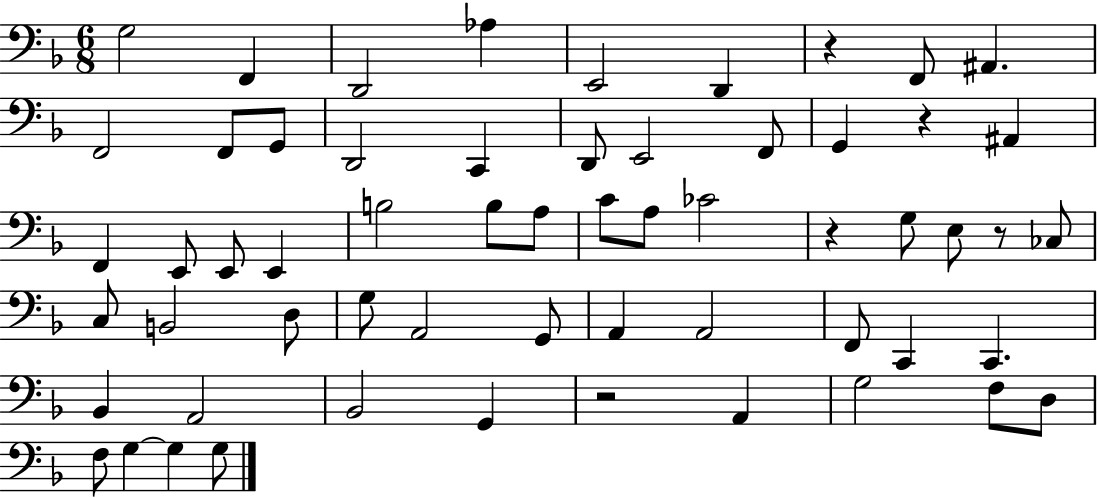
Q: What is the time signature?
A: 6/8